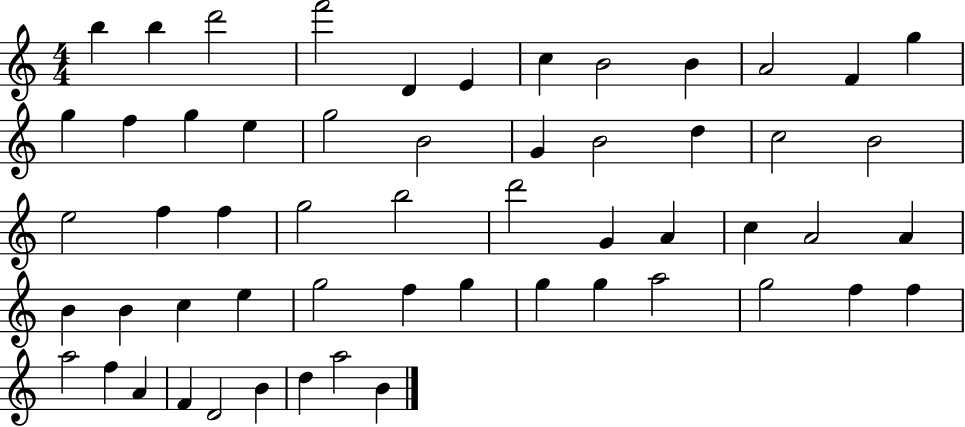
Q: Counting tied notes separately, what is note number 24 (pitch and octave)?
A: E5